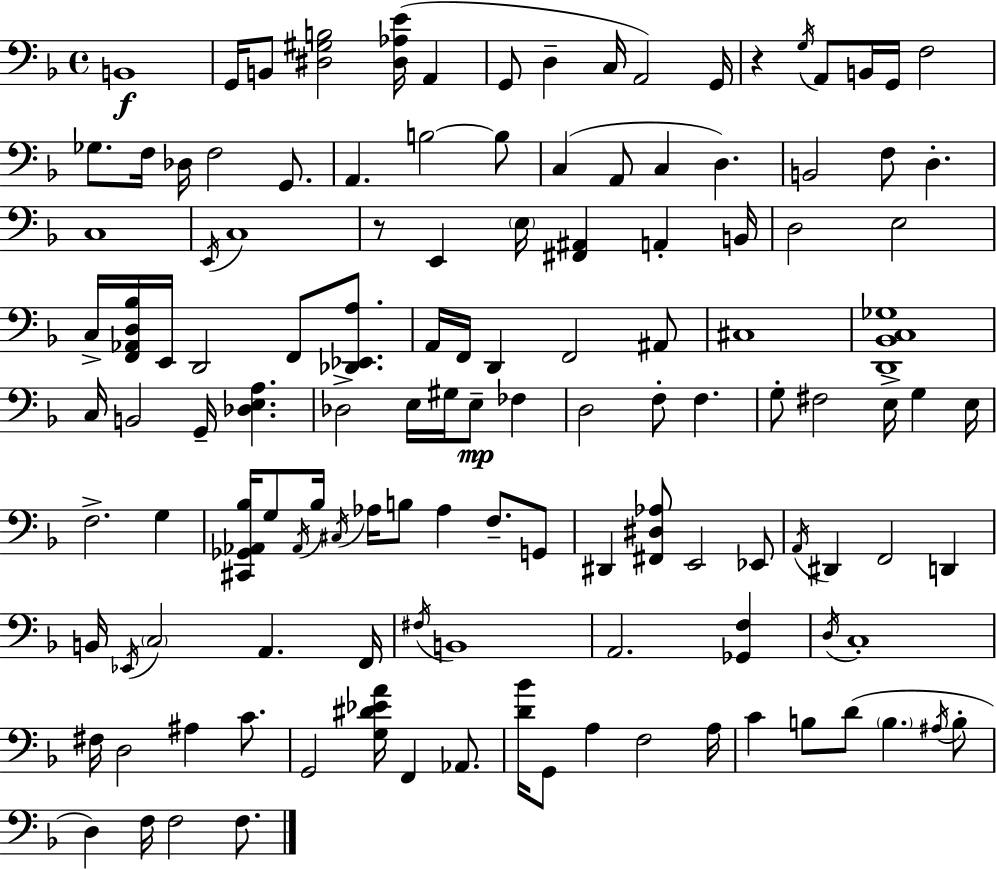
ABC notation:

X:1
T:
M:C
L:1/8
K:Dm clef=bass
!f!=B,,8 | G,,/2 =B,, [^D,^G,=B,]4 ([^D,_A,E]/2 =A,,2 | G,, !tenuto!D,2 C,/2 A,,4) G,,/2 | z2 {/G,/2} A,, =B,,/2 G,,/2 F,4 |
_G,3/2 F,/2 _D,/2 F,4 =G,,3/2 | A,,3 =B,4- =B, | (C,2 A,, C,2 D,3) | =B,,4 F, .D,3 |
C,8 | {/E,,/2} C,8 | z E,,2 E,/2 [^F,,^A,,]2 .=A,,2 =B,,/2 | D,4 E,4 |
!accent!C,/2 [F,,_A,,D,B,]/2 E,,/2 D,,4 F,, [_D,,_E,,=A,]3/2 | A,,/2 F,,/2 D,,2 F,,4 ^A,, | ^C,8 | [D,,B,,C,_G,]8 |
C,/2 =B,,4 !tenuto!G,,/2 [_D,E,A,]3 | !accent!_D,4 E,/2 ^G,/2 !mp!!tenuto!E, _F,2 | D,4 .F, F,3 | .G, ^F,4 !accent!E,/2 G,2 E,/2 |
!accent!F,6 G,2 | [^C,,_G,,_A,,B,]/2 =G, {/_A,,/2} B,/2 {/^C,/2} _A,/2 =B, _A,2 !tenuto!F,3/2 =G,, | ^D,,2 [^F,,^D,_A,] E,,4 _E,, | {/A,,/2} ^D,,2 F,,4 =D,,2 |
=B,,/2 {/_E,,/2} C,4 A,,3 F,,/2 | {/^F,/2} =B,,8 | A,,6 [_G,,F,]2 | {/D,/2} .C,8 |
^F,/2 D,4 ^A,2 C3/2 | G,,4 [G,^D_EA]/2 F,,2 _A,,3/2 | [DB]/2 G,, A,2 F,4 A,/2 | C2 =B, (D =B,3 {/^A,/2} .=B, |
D,2) F,/2 F,4 F,3/2 |]